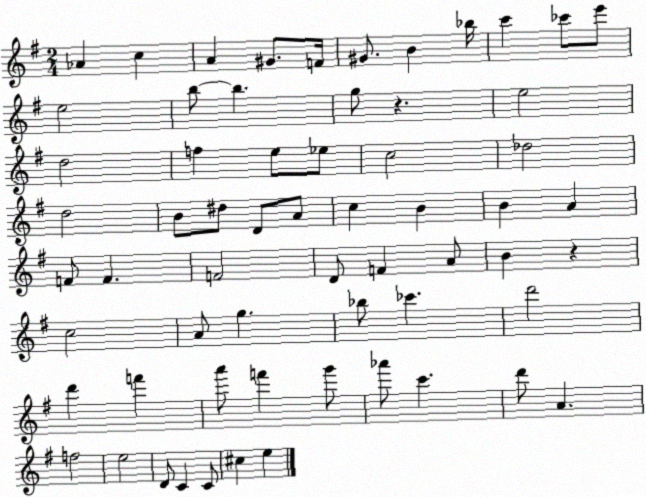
X:1
T:
M:2/4
L:1/8
K:G
_A2 c2 | A2 ^G3/2 =F/2 | ^G3/2 B2 _b/2 | c'2 _c' e' |
e4 | b- b3 | g z3 | e4 |
d4 | =f2 e _e | c4 | _d4 |
d4 | B ^d =D A | c2 B2 | B2 A2 |
=F =F3 | =F4 | D =F2 A | B2 z2 |
c4 | A g3 | _b _c'3 | d'4 |
d'2 =f'2 | a' =f'2 g' | _a' c'3 | d' A3 |
=f4 | e4 | D C2 C | ^c2 e2 |]